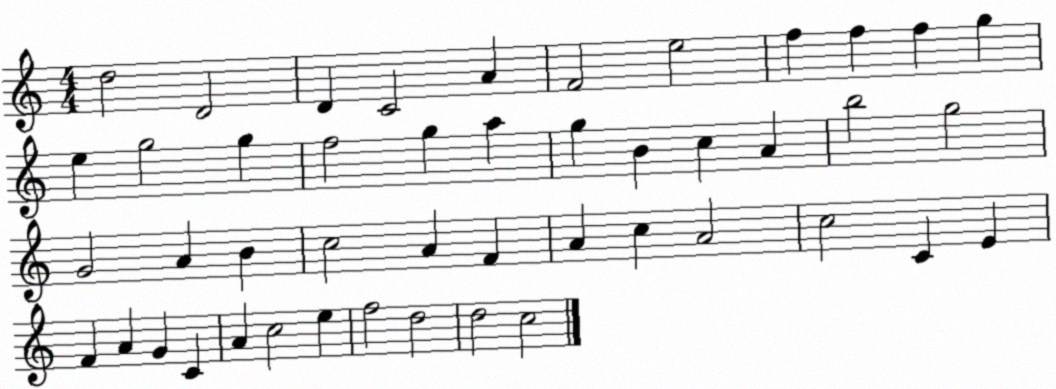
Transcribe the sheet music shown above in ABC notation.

X:1
T:
M:4/4
L:1/8
K:C
d4 D4 | D2 C4 A2 | F4 e4 | f2 f2 f2 g2 |
e2 g4 g2 | f4 g2 a2 | g2 B2 c2 A2 | b4 g4 |
G4 A2 B2 | c4 A2 F2 | A2 c2 A4 | c4 C2 E2 |
F2 A2 G2 C2 | A2 c4 e2 | f4 d4 | d4 c4 |]